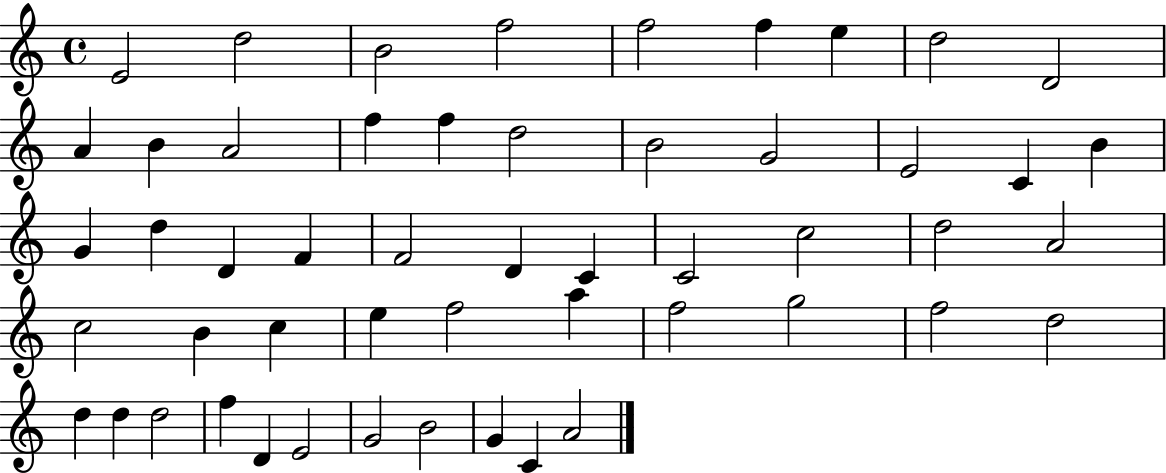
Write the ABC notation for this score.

X:1
T:
M:C
L:1/8
K:C
E4 d4 | B4 f4 | f4 f2 e2 | d4 D4 |
A2 B2 A4 | f2 f2 d4 | B4 G4 | E4 C2 B2 |
G2 d2 D2 F2 | F4 D2 C2 | C4 c4 | d4 A4 |
c4 B2 c2 | e2 f4 a2 | f4 g4 | f4 d4 |
d2 d2 d4 | f2 D2 E4 | G4 B4 | G2 C2 A4 |]